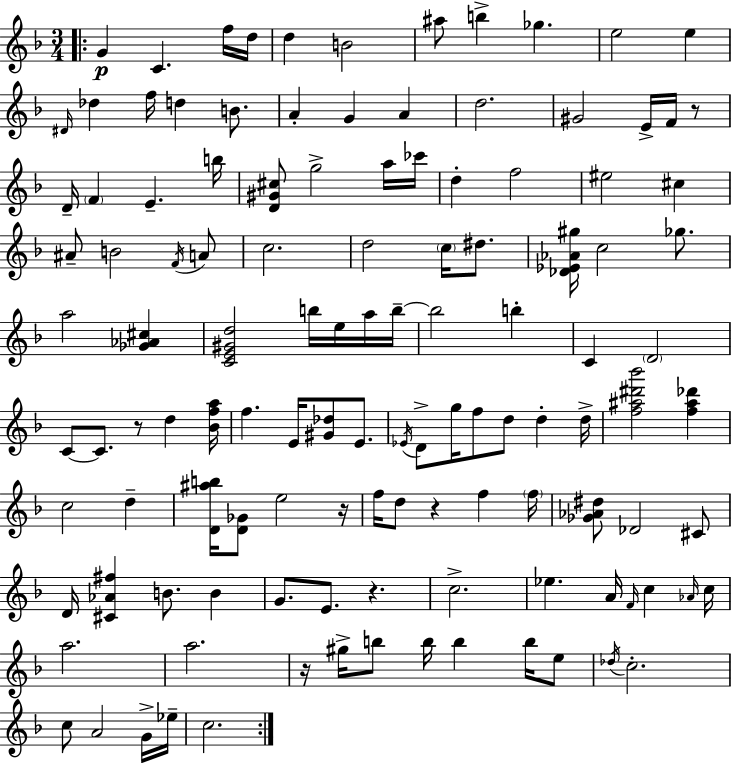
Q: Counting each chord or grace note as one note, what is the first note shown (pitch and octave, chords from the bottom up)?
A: G4